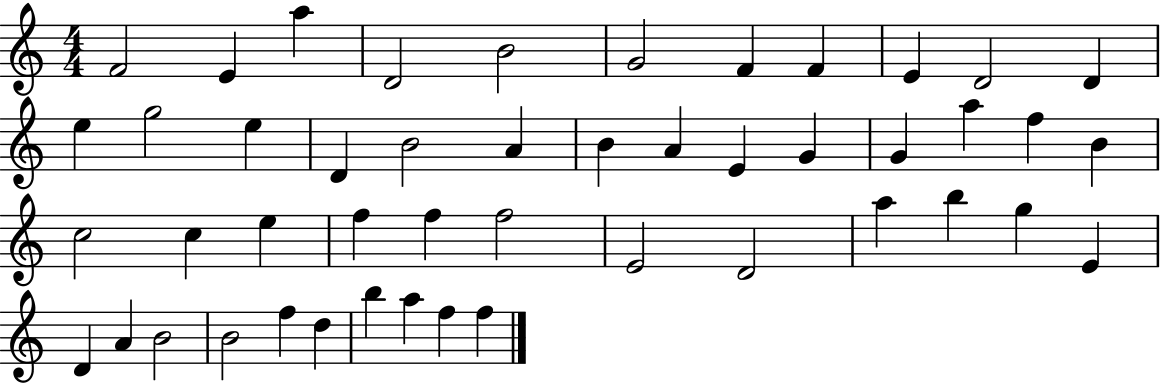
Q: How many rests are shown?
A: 0